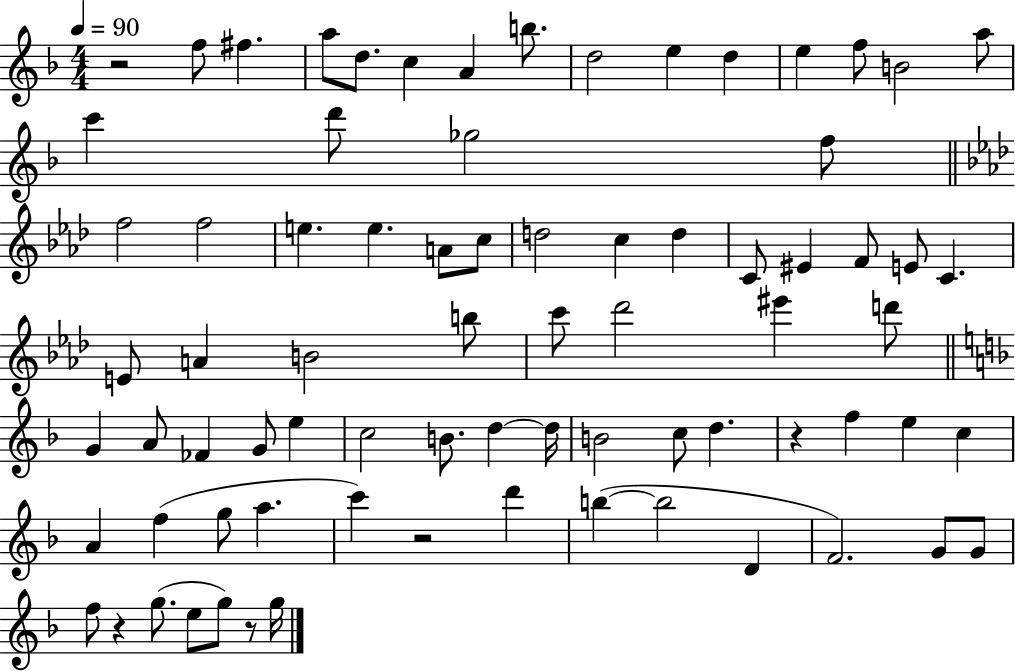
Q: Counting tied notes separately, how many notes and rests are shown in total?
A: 77